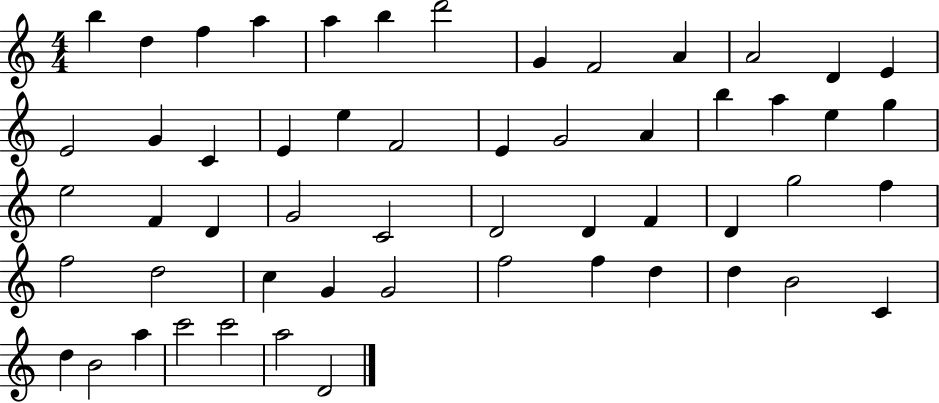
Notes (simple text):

B5/q D5/q F5/q A5/q A5/q B5/q D6/h G4/q F4/h A4/q A4/h D4/q E4/q E4/h G4/q C4/q E4/q E5/q F4/h E4/q G4/h A4/q B5/q A5/q E5/q G5/q E5/h F4/q D4/q G4/h C4/h D4/h D4/q F4/q D4/q G5/h F5/q F5/h D5/h C5/q G4/q G4/h F5/h F5/q D5/q D5/q B4/h C4/q D5/q B4/h A5/q C6/h C6/h A5/h D4/h